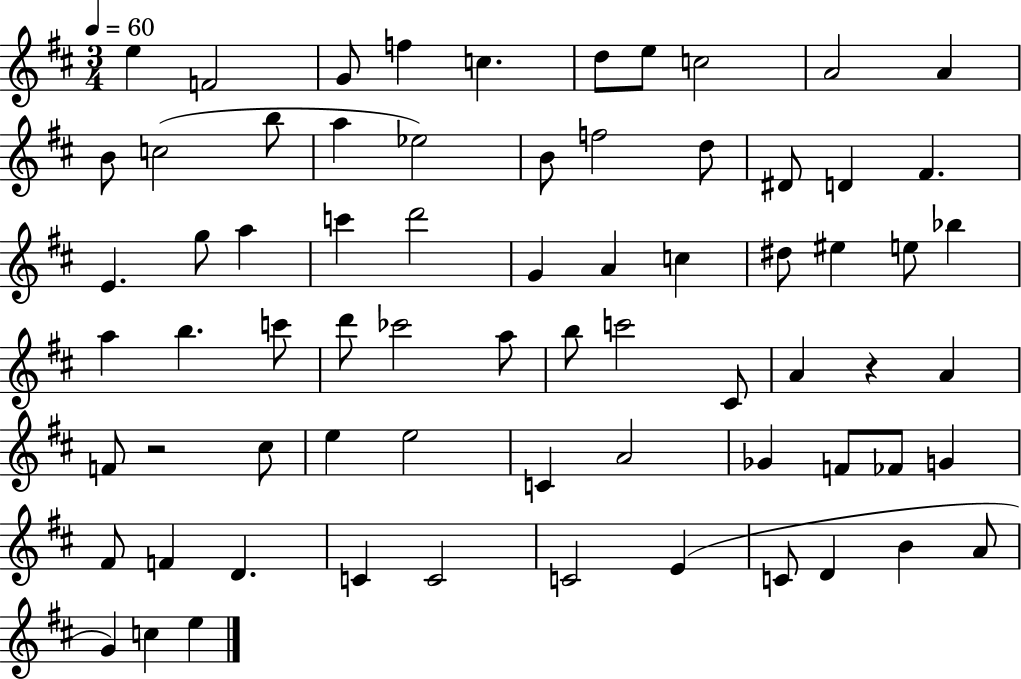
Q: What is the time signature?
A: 3/4